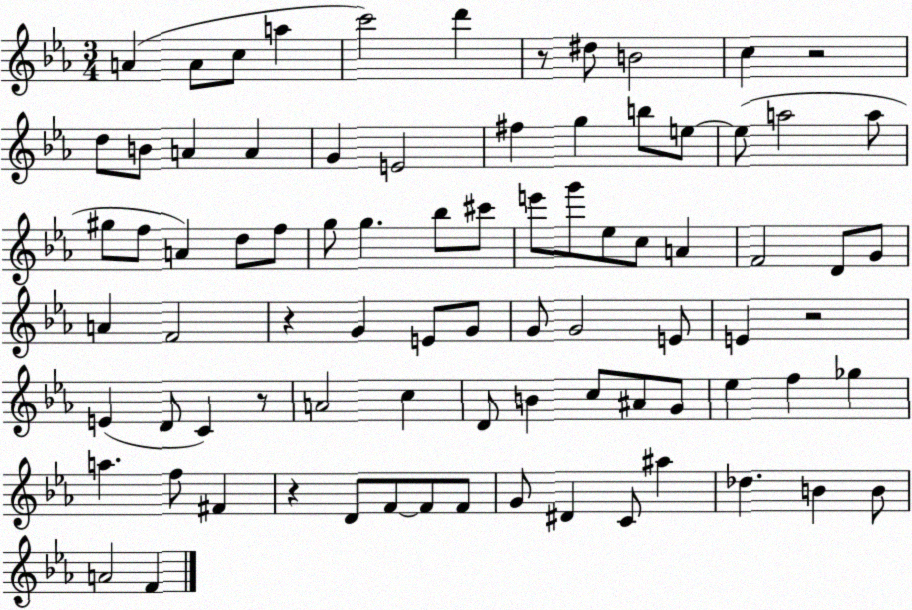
X:1
T:
M:3/4
L:1/8
K:Eb
(=A2 =A c =a2 | c'4) d'2 | z ^d =B4 | c2 z4 |
d =B =A2 =A2 | G2 =E4 | ^f2 g2 =b =e- | (=e =a4 =a |
^g f =A2) d f | g g3 b ^c' | =e' g' _e c =A2 | F4 D G |
=A2 F4 | z2 G2 =E G | G G4 =E | =E2 z4 |
(=E2 D C2) z | =A4 c2 | D =B2 c ^A G | e2 f2 _g2 |
=a3 f ^F2 | z2 D F- F F | G ^D2 C ^a2 | _d3 =B2 =B |
=A4 F2 |]